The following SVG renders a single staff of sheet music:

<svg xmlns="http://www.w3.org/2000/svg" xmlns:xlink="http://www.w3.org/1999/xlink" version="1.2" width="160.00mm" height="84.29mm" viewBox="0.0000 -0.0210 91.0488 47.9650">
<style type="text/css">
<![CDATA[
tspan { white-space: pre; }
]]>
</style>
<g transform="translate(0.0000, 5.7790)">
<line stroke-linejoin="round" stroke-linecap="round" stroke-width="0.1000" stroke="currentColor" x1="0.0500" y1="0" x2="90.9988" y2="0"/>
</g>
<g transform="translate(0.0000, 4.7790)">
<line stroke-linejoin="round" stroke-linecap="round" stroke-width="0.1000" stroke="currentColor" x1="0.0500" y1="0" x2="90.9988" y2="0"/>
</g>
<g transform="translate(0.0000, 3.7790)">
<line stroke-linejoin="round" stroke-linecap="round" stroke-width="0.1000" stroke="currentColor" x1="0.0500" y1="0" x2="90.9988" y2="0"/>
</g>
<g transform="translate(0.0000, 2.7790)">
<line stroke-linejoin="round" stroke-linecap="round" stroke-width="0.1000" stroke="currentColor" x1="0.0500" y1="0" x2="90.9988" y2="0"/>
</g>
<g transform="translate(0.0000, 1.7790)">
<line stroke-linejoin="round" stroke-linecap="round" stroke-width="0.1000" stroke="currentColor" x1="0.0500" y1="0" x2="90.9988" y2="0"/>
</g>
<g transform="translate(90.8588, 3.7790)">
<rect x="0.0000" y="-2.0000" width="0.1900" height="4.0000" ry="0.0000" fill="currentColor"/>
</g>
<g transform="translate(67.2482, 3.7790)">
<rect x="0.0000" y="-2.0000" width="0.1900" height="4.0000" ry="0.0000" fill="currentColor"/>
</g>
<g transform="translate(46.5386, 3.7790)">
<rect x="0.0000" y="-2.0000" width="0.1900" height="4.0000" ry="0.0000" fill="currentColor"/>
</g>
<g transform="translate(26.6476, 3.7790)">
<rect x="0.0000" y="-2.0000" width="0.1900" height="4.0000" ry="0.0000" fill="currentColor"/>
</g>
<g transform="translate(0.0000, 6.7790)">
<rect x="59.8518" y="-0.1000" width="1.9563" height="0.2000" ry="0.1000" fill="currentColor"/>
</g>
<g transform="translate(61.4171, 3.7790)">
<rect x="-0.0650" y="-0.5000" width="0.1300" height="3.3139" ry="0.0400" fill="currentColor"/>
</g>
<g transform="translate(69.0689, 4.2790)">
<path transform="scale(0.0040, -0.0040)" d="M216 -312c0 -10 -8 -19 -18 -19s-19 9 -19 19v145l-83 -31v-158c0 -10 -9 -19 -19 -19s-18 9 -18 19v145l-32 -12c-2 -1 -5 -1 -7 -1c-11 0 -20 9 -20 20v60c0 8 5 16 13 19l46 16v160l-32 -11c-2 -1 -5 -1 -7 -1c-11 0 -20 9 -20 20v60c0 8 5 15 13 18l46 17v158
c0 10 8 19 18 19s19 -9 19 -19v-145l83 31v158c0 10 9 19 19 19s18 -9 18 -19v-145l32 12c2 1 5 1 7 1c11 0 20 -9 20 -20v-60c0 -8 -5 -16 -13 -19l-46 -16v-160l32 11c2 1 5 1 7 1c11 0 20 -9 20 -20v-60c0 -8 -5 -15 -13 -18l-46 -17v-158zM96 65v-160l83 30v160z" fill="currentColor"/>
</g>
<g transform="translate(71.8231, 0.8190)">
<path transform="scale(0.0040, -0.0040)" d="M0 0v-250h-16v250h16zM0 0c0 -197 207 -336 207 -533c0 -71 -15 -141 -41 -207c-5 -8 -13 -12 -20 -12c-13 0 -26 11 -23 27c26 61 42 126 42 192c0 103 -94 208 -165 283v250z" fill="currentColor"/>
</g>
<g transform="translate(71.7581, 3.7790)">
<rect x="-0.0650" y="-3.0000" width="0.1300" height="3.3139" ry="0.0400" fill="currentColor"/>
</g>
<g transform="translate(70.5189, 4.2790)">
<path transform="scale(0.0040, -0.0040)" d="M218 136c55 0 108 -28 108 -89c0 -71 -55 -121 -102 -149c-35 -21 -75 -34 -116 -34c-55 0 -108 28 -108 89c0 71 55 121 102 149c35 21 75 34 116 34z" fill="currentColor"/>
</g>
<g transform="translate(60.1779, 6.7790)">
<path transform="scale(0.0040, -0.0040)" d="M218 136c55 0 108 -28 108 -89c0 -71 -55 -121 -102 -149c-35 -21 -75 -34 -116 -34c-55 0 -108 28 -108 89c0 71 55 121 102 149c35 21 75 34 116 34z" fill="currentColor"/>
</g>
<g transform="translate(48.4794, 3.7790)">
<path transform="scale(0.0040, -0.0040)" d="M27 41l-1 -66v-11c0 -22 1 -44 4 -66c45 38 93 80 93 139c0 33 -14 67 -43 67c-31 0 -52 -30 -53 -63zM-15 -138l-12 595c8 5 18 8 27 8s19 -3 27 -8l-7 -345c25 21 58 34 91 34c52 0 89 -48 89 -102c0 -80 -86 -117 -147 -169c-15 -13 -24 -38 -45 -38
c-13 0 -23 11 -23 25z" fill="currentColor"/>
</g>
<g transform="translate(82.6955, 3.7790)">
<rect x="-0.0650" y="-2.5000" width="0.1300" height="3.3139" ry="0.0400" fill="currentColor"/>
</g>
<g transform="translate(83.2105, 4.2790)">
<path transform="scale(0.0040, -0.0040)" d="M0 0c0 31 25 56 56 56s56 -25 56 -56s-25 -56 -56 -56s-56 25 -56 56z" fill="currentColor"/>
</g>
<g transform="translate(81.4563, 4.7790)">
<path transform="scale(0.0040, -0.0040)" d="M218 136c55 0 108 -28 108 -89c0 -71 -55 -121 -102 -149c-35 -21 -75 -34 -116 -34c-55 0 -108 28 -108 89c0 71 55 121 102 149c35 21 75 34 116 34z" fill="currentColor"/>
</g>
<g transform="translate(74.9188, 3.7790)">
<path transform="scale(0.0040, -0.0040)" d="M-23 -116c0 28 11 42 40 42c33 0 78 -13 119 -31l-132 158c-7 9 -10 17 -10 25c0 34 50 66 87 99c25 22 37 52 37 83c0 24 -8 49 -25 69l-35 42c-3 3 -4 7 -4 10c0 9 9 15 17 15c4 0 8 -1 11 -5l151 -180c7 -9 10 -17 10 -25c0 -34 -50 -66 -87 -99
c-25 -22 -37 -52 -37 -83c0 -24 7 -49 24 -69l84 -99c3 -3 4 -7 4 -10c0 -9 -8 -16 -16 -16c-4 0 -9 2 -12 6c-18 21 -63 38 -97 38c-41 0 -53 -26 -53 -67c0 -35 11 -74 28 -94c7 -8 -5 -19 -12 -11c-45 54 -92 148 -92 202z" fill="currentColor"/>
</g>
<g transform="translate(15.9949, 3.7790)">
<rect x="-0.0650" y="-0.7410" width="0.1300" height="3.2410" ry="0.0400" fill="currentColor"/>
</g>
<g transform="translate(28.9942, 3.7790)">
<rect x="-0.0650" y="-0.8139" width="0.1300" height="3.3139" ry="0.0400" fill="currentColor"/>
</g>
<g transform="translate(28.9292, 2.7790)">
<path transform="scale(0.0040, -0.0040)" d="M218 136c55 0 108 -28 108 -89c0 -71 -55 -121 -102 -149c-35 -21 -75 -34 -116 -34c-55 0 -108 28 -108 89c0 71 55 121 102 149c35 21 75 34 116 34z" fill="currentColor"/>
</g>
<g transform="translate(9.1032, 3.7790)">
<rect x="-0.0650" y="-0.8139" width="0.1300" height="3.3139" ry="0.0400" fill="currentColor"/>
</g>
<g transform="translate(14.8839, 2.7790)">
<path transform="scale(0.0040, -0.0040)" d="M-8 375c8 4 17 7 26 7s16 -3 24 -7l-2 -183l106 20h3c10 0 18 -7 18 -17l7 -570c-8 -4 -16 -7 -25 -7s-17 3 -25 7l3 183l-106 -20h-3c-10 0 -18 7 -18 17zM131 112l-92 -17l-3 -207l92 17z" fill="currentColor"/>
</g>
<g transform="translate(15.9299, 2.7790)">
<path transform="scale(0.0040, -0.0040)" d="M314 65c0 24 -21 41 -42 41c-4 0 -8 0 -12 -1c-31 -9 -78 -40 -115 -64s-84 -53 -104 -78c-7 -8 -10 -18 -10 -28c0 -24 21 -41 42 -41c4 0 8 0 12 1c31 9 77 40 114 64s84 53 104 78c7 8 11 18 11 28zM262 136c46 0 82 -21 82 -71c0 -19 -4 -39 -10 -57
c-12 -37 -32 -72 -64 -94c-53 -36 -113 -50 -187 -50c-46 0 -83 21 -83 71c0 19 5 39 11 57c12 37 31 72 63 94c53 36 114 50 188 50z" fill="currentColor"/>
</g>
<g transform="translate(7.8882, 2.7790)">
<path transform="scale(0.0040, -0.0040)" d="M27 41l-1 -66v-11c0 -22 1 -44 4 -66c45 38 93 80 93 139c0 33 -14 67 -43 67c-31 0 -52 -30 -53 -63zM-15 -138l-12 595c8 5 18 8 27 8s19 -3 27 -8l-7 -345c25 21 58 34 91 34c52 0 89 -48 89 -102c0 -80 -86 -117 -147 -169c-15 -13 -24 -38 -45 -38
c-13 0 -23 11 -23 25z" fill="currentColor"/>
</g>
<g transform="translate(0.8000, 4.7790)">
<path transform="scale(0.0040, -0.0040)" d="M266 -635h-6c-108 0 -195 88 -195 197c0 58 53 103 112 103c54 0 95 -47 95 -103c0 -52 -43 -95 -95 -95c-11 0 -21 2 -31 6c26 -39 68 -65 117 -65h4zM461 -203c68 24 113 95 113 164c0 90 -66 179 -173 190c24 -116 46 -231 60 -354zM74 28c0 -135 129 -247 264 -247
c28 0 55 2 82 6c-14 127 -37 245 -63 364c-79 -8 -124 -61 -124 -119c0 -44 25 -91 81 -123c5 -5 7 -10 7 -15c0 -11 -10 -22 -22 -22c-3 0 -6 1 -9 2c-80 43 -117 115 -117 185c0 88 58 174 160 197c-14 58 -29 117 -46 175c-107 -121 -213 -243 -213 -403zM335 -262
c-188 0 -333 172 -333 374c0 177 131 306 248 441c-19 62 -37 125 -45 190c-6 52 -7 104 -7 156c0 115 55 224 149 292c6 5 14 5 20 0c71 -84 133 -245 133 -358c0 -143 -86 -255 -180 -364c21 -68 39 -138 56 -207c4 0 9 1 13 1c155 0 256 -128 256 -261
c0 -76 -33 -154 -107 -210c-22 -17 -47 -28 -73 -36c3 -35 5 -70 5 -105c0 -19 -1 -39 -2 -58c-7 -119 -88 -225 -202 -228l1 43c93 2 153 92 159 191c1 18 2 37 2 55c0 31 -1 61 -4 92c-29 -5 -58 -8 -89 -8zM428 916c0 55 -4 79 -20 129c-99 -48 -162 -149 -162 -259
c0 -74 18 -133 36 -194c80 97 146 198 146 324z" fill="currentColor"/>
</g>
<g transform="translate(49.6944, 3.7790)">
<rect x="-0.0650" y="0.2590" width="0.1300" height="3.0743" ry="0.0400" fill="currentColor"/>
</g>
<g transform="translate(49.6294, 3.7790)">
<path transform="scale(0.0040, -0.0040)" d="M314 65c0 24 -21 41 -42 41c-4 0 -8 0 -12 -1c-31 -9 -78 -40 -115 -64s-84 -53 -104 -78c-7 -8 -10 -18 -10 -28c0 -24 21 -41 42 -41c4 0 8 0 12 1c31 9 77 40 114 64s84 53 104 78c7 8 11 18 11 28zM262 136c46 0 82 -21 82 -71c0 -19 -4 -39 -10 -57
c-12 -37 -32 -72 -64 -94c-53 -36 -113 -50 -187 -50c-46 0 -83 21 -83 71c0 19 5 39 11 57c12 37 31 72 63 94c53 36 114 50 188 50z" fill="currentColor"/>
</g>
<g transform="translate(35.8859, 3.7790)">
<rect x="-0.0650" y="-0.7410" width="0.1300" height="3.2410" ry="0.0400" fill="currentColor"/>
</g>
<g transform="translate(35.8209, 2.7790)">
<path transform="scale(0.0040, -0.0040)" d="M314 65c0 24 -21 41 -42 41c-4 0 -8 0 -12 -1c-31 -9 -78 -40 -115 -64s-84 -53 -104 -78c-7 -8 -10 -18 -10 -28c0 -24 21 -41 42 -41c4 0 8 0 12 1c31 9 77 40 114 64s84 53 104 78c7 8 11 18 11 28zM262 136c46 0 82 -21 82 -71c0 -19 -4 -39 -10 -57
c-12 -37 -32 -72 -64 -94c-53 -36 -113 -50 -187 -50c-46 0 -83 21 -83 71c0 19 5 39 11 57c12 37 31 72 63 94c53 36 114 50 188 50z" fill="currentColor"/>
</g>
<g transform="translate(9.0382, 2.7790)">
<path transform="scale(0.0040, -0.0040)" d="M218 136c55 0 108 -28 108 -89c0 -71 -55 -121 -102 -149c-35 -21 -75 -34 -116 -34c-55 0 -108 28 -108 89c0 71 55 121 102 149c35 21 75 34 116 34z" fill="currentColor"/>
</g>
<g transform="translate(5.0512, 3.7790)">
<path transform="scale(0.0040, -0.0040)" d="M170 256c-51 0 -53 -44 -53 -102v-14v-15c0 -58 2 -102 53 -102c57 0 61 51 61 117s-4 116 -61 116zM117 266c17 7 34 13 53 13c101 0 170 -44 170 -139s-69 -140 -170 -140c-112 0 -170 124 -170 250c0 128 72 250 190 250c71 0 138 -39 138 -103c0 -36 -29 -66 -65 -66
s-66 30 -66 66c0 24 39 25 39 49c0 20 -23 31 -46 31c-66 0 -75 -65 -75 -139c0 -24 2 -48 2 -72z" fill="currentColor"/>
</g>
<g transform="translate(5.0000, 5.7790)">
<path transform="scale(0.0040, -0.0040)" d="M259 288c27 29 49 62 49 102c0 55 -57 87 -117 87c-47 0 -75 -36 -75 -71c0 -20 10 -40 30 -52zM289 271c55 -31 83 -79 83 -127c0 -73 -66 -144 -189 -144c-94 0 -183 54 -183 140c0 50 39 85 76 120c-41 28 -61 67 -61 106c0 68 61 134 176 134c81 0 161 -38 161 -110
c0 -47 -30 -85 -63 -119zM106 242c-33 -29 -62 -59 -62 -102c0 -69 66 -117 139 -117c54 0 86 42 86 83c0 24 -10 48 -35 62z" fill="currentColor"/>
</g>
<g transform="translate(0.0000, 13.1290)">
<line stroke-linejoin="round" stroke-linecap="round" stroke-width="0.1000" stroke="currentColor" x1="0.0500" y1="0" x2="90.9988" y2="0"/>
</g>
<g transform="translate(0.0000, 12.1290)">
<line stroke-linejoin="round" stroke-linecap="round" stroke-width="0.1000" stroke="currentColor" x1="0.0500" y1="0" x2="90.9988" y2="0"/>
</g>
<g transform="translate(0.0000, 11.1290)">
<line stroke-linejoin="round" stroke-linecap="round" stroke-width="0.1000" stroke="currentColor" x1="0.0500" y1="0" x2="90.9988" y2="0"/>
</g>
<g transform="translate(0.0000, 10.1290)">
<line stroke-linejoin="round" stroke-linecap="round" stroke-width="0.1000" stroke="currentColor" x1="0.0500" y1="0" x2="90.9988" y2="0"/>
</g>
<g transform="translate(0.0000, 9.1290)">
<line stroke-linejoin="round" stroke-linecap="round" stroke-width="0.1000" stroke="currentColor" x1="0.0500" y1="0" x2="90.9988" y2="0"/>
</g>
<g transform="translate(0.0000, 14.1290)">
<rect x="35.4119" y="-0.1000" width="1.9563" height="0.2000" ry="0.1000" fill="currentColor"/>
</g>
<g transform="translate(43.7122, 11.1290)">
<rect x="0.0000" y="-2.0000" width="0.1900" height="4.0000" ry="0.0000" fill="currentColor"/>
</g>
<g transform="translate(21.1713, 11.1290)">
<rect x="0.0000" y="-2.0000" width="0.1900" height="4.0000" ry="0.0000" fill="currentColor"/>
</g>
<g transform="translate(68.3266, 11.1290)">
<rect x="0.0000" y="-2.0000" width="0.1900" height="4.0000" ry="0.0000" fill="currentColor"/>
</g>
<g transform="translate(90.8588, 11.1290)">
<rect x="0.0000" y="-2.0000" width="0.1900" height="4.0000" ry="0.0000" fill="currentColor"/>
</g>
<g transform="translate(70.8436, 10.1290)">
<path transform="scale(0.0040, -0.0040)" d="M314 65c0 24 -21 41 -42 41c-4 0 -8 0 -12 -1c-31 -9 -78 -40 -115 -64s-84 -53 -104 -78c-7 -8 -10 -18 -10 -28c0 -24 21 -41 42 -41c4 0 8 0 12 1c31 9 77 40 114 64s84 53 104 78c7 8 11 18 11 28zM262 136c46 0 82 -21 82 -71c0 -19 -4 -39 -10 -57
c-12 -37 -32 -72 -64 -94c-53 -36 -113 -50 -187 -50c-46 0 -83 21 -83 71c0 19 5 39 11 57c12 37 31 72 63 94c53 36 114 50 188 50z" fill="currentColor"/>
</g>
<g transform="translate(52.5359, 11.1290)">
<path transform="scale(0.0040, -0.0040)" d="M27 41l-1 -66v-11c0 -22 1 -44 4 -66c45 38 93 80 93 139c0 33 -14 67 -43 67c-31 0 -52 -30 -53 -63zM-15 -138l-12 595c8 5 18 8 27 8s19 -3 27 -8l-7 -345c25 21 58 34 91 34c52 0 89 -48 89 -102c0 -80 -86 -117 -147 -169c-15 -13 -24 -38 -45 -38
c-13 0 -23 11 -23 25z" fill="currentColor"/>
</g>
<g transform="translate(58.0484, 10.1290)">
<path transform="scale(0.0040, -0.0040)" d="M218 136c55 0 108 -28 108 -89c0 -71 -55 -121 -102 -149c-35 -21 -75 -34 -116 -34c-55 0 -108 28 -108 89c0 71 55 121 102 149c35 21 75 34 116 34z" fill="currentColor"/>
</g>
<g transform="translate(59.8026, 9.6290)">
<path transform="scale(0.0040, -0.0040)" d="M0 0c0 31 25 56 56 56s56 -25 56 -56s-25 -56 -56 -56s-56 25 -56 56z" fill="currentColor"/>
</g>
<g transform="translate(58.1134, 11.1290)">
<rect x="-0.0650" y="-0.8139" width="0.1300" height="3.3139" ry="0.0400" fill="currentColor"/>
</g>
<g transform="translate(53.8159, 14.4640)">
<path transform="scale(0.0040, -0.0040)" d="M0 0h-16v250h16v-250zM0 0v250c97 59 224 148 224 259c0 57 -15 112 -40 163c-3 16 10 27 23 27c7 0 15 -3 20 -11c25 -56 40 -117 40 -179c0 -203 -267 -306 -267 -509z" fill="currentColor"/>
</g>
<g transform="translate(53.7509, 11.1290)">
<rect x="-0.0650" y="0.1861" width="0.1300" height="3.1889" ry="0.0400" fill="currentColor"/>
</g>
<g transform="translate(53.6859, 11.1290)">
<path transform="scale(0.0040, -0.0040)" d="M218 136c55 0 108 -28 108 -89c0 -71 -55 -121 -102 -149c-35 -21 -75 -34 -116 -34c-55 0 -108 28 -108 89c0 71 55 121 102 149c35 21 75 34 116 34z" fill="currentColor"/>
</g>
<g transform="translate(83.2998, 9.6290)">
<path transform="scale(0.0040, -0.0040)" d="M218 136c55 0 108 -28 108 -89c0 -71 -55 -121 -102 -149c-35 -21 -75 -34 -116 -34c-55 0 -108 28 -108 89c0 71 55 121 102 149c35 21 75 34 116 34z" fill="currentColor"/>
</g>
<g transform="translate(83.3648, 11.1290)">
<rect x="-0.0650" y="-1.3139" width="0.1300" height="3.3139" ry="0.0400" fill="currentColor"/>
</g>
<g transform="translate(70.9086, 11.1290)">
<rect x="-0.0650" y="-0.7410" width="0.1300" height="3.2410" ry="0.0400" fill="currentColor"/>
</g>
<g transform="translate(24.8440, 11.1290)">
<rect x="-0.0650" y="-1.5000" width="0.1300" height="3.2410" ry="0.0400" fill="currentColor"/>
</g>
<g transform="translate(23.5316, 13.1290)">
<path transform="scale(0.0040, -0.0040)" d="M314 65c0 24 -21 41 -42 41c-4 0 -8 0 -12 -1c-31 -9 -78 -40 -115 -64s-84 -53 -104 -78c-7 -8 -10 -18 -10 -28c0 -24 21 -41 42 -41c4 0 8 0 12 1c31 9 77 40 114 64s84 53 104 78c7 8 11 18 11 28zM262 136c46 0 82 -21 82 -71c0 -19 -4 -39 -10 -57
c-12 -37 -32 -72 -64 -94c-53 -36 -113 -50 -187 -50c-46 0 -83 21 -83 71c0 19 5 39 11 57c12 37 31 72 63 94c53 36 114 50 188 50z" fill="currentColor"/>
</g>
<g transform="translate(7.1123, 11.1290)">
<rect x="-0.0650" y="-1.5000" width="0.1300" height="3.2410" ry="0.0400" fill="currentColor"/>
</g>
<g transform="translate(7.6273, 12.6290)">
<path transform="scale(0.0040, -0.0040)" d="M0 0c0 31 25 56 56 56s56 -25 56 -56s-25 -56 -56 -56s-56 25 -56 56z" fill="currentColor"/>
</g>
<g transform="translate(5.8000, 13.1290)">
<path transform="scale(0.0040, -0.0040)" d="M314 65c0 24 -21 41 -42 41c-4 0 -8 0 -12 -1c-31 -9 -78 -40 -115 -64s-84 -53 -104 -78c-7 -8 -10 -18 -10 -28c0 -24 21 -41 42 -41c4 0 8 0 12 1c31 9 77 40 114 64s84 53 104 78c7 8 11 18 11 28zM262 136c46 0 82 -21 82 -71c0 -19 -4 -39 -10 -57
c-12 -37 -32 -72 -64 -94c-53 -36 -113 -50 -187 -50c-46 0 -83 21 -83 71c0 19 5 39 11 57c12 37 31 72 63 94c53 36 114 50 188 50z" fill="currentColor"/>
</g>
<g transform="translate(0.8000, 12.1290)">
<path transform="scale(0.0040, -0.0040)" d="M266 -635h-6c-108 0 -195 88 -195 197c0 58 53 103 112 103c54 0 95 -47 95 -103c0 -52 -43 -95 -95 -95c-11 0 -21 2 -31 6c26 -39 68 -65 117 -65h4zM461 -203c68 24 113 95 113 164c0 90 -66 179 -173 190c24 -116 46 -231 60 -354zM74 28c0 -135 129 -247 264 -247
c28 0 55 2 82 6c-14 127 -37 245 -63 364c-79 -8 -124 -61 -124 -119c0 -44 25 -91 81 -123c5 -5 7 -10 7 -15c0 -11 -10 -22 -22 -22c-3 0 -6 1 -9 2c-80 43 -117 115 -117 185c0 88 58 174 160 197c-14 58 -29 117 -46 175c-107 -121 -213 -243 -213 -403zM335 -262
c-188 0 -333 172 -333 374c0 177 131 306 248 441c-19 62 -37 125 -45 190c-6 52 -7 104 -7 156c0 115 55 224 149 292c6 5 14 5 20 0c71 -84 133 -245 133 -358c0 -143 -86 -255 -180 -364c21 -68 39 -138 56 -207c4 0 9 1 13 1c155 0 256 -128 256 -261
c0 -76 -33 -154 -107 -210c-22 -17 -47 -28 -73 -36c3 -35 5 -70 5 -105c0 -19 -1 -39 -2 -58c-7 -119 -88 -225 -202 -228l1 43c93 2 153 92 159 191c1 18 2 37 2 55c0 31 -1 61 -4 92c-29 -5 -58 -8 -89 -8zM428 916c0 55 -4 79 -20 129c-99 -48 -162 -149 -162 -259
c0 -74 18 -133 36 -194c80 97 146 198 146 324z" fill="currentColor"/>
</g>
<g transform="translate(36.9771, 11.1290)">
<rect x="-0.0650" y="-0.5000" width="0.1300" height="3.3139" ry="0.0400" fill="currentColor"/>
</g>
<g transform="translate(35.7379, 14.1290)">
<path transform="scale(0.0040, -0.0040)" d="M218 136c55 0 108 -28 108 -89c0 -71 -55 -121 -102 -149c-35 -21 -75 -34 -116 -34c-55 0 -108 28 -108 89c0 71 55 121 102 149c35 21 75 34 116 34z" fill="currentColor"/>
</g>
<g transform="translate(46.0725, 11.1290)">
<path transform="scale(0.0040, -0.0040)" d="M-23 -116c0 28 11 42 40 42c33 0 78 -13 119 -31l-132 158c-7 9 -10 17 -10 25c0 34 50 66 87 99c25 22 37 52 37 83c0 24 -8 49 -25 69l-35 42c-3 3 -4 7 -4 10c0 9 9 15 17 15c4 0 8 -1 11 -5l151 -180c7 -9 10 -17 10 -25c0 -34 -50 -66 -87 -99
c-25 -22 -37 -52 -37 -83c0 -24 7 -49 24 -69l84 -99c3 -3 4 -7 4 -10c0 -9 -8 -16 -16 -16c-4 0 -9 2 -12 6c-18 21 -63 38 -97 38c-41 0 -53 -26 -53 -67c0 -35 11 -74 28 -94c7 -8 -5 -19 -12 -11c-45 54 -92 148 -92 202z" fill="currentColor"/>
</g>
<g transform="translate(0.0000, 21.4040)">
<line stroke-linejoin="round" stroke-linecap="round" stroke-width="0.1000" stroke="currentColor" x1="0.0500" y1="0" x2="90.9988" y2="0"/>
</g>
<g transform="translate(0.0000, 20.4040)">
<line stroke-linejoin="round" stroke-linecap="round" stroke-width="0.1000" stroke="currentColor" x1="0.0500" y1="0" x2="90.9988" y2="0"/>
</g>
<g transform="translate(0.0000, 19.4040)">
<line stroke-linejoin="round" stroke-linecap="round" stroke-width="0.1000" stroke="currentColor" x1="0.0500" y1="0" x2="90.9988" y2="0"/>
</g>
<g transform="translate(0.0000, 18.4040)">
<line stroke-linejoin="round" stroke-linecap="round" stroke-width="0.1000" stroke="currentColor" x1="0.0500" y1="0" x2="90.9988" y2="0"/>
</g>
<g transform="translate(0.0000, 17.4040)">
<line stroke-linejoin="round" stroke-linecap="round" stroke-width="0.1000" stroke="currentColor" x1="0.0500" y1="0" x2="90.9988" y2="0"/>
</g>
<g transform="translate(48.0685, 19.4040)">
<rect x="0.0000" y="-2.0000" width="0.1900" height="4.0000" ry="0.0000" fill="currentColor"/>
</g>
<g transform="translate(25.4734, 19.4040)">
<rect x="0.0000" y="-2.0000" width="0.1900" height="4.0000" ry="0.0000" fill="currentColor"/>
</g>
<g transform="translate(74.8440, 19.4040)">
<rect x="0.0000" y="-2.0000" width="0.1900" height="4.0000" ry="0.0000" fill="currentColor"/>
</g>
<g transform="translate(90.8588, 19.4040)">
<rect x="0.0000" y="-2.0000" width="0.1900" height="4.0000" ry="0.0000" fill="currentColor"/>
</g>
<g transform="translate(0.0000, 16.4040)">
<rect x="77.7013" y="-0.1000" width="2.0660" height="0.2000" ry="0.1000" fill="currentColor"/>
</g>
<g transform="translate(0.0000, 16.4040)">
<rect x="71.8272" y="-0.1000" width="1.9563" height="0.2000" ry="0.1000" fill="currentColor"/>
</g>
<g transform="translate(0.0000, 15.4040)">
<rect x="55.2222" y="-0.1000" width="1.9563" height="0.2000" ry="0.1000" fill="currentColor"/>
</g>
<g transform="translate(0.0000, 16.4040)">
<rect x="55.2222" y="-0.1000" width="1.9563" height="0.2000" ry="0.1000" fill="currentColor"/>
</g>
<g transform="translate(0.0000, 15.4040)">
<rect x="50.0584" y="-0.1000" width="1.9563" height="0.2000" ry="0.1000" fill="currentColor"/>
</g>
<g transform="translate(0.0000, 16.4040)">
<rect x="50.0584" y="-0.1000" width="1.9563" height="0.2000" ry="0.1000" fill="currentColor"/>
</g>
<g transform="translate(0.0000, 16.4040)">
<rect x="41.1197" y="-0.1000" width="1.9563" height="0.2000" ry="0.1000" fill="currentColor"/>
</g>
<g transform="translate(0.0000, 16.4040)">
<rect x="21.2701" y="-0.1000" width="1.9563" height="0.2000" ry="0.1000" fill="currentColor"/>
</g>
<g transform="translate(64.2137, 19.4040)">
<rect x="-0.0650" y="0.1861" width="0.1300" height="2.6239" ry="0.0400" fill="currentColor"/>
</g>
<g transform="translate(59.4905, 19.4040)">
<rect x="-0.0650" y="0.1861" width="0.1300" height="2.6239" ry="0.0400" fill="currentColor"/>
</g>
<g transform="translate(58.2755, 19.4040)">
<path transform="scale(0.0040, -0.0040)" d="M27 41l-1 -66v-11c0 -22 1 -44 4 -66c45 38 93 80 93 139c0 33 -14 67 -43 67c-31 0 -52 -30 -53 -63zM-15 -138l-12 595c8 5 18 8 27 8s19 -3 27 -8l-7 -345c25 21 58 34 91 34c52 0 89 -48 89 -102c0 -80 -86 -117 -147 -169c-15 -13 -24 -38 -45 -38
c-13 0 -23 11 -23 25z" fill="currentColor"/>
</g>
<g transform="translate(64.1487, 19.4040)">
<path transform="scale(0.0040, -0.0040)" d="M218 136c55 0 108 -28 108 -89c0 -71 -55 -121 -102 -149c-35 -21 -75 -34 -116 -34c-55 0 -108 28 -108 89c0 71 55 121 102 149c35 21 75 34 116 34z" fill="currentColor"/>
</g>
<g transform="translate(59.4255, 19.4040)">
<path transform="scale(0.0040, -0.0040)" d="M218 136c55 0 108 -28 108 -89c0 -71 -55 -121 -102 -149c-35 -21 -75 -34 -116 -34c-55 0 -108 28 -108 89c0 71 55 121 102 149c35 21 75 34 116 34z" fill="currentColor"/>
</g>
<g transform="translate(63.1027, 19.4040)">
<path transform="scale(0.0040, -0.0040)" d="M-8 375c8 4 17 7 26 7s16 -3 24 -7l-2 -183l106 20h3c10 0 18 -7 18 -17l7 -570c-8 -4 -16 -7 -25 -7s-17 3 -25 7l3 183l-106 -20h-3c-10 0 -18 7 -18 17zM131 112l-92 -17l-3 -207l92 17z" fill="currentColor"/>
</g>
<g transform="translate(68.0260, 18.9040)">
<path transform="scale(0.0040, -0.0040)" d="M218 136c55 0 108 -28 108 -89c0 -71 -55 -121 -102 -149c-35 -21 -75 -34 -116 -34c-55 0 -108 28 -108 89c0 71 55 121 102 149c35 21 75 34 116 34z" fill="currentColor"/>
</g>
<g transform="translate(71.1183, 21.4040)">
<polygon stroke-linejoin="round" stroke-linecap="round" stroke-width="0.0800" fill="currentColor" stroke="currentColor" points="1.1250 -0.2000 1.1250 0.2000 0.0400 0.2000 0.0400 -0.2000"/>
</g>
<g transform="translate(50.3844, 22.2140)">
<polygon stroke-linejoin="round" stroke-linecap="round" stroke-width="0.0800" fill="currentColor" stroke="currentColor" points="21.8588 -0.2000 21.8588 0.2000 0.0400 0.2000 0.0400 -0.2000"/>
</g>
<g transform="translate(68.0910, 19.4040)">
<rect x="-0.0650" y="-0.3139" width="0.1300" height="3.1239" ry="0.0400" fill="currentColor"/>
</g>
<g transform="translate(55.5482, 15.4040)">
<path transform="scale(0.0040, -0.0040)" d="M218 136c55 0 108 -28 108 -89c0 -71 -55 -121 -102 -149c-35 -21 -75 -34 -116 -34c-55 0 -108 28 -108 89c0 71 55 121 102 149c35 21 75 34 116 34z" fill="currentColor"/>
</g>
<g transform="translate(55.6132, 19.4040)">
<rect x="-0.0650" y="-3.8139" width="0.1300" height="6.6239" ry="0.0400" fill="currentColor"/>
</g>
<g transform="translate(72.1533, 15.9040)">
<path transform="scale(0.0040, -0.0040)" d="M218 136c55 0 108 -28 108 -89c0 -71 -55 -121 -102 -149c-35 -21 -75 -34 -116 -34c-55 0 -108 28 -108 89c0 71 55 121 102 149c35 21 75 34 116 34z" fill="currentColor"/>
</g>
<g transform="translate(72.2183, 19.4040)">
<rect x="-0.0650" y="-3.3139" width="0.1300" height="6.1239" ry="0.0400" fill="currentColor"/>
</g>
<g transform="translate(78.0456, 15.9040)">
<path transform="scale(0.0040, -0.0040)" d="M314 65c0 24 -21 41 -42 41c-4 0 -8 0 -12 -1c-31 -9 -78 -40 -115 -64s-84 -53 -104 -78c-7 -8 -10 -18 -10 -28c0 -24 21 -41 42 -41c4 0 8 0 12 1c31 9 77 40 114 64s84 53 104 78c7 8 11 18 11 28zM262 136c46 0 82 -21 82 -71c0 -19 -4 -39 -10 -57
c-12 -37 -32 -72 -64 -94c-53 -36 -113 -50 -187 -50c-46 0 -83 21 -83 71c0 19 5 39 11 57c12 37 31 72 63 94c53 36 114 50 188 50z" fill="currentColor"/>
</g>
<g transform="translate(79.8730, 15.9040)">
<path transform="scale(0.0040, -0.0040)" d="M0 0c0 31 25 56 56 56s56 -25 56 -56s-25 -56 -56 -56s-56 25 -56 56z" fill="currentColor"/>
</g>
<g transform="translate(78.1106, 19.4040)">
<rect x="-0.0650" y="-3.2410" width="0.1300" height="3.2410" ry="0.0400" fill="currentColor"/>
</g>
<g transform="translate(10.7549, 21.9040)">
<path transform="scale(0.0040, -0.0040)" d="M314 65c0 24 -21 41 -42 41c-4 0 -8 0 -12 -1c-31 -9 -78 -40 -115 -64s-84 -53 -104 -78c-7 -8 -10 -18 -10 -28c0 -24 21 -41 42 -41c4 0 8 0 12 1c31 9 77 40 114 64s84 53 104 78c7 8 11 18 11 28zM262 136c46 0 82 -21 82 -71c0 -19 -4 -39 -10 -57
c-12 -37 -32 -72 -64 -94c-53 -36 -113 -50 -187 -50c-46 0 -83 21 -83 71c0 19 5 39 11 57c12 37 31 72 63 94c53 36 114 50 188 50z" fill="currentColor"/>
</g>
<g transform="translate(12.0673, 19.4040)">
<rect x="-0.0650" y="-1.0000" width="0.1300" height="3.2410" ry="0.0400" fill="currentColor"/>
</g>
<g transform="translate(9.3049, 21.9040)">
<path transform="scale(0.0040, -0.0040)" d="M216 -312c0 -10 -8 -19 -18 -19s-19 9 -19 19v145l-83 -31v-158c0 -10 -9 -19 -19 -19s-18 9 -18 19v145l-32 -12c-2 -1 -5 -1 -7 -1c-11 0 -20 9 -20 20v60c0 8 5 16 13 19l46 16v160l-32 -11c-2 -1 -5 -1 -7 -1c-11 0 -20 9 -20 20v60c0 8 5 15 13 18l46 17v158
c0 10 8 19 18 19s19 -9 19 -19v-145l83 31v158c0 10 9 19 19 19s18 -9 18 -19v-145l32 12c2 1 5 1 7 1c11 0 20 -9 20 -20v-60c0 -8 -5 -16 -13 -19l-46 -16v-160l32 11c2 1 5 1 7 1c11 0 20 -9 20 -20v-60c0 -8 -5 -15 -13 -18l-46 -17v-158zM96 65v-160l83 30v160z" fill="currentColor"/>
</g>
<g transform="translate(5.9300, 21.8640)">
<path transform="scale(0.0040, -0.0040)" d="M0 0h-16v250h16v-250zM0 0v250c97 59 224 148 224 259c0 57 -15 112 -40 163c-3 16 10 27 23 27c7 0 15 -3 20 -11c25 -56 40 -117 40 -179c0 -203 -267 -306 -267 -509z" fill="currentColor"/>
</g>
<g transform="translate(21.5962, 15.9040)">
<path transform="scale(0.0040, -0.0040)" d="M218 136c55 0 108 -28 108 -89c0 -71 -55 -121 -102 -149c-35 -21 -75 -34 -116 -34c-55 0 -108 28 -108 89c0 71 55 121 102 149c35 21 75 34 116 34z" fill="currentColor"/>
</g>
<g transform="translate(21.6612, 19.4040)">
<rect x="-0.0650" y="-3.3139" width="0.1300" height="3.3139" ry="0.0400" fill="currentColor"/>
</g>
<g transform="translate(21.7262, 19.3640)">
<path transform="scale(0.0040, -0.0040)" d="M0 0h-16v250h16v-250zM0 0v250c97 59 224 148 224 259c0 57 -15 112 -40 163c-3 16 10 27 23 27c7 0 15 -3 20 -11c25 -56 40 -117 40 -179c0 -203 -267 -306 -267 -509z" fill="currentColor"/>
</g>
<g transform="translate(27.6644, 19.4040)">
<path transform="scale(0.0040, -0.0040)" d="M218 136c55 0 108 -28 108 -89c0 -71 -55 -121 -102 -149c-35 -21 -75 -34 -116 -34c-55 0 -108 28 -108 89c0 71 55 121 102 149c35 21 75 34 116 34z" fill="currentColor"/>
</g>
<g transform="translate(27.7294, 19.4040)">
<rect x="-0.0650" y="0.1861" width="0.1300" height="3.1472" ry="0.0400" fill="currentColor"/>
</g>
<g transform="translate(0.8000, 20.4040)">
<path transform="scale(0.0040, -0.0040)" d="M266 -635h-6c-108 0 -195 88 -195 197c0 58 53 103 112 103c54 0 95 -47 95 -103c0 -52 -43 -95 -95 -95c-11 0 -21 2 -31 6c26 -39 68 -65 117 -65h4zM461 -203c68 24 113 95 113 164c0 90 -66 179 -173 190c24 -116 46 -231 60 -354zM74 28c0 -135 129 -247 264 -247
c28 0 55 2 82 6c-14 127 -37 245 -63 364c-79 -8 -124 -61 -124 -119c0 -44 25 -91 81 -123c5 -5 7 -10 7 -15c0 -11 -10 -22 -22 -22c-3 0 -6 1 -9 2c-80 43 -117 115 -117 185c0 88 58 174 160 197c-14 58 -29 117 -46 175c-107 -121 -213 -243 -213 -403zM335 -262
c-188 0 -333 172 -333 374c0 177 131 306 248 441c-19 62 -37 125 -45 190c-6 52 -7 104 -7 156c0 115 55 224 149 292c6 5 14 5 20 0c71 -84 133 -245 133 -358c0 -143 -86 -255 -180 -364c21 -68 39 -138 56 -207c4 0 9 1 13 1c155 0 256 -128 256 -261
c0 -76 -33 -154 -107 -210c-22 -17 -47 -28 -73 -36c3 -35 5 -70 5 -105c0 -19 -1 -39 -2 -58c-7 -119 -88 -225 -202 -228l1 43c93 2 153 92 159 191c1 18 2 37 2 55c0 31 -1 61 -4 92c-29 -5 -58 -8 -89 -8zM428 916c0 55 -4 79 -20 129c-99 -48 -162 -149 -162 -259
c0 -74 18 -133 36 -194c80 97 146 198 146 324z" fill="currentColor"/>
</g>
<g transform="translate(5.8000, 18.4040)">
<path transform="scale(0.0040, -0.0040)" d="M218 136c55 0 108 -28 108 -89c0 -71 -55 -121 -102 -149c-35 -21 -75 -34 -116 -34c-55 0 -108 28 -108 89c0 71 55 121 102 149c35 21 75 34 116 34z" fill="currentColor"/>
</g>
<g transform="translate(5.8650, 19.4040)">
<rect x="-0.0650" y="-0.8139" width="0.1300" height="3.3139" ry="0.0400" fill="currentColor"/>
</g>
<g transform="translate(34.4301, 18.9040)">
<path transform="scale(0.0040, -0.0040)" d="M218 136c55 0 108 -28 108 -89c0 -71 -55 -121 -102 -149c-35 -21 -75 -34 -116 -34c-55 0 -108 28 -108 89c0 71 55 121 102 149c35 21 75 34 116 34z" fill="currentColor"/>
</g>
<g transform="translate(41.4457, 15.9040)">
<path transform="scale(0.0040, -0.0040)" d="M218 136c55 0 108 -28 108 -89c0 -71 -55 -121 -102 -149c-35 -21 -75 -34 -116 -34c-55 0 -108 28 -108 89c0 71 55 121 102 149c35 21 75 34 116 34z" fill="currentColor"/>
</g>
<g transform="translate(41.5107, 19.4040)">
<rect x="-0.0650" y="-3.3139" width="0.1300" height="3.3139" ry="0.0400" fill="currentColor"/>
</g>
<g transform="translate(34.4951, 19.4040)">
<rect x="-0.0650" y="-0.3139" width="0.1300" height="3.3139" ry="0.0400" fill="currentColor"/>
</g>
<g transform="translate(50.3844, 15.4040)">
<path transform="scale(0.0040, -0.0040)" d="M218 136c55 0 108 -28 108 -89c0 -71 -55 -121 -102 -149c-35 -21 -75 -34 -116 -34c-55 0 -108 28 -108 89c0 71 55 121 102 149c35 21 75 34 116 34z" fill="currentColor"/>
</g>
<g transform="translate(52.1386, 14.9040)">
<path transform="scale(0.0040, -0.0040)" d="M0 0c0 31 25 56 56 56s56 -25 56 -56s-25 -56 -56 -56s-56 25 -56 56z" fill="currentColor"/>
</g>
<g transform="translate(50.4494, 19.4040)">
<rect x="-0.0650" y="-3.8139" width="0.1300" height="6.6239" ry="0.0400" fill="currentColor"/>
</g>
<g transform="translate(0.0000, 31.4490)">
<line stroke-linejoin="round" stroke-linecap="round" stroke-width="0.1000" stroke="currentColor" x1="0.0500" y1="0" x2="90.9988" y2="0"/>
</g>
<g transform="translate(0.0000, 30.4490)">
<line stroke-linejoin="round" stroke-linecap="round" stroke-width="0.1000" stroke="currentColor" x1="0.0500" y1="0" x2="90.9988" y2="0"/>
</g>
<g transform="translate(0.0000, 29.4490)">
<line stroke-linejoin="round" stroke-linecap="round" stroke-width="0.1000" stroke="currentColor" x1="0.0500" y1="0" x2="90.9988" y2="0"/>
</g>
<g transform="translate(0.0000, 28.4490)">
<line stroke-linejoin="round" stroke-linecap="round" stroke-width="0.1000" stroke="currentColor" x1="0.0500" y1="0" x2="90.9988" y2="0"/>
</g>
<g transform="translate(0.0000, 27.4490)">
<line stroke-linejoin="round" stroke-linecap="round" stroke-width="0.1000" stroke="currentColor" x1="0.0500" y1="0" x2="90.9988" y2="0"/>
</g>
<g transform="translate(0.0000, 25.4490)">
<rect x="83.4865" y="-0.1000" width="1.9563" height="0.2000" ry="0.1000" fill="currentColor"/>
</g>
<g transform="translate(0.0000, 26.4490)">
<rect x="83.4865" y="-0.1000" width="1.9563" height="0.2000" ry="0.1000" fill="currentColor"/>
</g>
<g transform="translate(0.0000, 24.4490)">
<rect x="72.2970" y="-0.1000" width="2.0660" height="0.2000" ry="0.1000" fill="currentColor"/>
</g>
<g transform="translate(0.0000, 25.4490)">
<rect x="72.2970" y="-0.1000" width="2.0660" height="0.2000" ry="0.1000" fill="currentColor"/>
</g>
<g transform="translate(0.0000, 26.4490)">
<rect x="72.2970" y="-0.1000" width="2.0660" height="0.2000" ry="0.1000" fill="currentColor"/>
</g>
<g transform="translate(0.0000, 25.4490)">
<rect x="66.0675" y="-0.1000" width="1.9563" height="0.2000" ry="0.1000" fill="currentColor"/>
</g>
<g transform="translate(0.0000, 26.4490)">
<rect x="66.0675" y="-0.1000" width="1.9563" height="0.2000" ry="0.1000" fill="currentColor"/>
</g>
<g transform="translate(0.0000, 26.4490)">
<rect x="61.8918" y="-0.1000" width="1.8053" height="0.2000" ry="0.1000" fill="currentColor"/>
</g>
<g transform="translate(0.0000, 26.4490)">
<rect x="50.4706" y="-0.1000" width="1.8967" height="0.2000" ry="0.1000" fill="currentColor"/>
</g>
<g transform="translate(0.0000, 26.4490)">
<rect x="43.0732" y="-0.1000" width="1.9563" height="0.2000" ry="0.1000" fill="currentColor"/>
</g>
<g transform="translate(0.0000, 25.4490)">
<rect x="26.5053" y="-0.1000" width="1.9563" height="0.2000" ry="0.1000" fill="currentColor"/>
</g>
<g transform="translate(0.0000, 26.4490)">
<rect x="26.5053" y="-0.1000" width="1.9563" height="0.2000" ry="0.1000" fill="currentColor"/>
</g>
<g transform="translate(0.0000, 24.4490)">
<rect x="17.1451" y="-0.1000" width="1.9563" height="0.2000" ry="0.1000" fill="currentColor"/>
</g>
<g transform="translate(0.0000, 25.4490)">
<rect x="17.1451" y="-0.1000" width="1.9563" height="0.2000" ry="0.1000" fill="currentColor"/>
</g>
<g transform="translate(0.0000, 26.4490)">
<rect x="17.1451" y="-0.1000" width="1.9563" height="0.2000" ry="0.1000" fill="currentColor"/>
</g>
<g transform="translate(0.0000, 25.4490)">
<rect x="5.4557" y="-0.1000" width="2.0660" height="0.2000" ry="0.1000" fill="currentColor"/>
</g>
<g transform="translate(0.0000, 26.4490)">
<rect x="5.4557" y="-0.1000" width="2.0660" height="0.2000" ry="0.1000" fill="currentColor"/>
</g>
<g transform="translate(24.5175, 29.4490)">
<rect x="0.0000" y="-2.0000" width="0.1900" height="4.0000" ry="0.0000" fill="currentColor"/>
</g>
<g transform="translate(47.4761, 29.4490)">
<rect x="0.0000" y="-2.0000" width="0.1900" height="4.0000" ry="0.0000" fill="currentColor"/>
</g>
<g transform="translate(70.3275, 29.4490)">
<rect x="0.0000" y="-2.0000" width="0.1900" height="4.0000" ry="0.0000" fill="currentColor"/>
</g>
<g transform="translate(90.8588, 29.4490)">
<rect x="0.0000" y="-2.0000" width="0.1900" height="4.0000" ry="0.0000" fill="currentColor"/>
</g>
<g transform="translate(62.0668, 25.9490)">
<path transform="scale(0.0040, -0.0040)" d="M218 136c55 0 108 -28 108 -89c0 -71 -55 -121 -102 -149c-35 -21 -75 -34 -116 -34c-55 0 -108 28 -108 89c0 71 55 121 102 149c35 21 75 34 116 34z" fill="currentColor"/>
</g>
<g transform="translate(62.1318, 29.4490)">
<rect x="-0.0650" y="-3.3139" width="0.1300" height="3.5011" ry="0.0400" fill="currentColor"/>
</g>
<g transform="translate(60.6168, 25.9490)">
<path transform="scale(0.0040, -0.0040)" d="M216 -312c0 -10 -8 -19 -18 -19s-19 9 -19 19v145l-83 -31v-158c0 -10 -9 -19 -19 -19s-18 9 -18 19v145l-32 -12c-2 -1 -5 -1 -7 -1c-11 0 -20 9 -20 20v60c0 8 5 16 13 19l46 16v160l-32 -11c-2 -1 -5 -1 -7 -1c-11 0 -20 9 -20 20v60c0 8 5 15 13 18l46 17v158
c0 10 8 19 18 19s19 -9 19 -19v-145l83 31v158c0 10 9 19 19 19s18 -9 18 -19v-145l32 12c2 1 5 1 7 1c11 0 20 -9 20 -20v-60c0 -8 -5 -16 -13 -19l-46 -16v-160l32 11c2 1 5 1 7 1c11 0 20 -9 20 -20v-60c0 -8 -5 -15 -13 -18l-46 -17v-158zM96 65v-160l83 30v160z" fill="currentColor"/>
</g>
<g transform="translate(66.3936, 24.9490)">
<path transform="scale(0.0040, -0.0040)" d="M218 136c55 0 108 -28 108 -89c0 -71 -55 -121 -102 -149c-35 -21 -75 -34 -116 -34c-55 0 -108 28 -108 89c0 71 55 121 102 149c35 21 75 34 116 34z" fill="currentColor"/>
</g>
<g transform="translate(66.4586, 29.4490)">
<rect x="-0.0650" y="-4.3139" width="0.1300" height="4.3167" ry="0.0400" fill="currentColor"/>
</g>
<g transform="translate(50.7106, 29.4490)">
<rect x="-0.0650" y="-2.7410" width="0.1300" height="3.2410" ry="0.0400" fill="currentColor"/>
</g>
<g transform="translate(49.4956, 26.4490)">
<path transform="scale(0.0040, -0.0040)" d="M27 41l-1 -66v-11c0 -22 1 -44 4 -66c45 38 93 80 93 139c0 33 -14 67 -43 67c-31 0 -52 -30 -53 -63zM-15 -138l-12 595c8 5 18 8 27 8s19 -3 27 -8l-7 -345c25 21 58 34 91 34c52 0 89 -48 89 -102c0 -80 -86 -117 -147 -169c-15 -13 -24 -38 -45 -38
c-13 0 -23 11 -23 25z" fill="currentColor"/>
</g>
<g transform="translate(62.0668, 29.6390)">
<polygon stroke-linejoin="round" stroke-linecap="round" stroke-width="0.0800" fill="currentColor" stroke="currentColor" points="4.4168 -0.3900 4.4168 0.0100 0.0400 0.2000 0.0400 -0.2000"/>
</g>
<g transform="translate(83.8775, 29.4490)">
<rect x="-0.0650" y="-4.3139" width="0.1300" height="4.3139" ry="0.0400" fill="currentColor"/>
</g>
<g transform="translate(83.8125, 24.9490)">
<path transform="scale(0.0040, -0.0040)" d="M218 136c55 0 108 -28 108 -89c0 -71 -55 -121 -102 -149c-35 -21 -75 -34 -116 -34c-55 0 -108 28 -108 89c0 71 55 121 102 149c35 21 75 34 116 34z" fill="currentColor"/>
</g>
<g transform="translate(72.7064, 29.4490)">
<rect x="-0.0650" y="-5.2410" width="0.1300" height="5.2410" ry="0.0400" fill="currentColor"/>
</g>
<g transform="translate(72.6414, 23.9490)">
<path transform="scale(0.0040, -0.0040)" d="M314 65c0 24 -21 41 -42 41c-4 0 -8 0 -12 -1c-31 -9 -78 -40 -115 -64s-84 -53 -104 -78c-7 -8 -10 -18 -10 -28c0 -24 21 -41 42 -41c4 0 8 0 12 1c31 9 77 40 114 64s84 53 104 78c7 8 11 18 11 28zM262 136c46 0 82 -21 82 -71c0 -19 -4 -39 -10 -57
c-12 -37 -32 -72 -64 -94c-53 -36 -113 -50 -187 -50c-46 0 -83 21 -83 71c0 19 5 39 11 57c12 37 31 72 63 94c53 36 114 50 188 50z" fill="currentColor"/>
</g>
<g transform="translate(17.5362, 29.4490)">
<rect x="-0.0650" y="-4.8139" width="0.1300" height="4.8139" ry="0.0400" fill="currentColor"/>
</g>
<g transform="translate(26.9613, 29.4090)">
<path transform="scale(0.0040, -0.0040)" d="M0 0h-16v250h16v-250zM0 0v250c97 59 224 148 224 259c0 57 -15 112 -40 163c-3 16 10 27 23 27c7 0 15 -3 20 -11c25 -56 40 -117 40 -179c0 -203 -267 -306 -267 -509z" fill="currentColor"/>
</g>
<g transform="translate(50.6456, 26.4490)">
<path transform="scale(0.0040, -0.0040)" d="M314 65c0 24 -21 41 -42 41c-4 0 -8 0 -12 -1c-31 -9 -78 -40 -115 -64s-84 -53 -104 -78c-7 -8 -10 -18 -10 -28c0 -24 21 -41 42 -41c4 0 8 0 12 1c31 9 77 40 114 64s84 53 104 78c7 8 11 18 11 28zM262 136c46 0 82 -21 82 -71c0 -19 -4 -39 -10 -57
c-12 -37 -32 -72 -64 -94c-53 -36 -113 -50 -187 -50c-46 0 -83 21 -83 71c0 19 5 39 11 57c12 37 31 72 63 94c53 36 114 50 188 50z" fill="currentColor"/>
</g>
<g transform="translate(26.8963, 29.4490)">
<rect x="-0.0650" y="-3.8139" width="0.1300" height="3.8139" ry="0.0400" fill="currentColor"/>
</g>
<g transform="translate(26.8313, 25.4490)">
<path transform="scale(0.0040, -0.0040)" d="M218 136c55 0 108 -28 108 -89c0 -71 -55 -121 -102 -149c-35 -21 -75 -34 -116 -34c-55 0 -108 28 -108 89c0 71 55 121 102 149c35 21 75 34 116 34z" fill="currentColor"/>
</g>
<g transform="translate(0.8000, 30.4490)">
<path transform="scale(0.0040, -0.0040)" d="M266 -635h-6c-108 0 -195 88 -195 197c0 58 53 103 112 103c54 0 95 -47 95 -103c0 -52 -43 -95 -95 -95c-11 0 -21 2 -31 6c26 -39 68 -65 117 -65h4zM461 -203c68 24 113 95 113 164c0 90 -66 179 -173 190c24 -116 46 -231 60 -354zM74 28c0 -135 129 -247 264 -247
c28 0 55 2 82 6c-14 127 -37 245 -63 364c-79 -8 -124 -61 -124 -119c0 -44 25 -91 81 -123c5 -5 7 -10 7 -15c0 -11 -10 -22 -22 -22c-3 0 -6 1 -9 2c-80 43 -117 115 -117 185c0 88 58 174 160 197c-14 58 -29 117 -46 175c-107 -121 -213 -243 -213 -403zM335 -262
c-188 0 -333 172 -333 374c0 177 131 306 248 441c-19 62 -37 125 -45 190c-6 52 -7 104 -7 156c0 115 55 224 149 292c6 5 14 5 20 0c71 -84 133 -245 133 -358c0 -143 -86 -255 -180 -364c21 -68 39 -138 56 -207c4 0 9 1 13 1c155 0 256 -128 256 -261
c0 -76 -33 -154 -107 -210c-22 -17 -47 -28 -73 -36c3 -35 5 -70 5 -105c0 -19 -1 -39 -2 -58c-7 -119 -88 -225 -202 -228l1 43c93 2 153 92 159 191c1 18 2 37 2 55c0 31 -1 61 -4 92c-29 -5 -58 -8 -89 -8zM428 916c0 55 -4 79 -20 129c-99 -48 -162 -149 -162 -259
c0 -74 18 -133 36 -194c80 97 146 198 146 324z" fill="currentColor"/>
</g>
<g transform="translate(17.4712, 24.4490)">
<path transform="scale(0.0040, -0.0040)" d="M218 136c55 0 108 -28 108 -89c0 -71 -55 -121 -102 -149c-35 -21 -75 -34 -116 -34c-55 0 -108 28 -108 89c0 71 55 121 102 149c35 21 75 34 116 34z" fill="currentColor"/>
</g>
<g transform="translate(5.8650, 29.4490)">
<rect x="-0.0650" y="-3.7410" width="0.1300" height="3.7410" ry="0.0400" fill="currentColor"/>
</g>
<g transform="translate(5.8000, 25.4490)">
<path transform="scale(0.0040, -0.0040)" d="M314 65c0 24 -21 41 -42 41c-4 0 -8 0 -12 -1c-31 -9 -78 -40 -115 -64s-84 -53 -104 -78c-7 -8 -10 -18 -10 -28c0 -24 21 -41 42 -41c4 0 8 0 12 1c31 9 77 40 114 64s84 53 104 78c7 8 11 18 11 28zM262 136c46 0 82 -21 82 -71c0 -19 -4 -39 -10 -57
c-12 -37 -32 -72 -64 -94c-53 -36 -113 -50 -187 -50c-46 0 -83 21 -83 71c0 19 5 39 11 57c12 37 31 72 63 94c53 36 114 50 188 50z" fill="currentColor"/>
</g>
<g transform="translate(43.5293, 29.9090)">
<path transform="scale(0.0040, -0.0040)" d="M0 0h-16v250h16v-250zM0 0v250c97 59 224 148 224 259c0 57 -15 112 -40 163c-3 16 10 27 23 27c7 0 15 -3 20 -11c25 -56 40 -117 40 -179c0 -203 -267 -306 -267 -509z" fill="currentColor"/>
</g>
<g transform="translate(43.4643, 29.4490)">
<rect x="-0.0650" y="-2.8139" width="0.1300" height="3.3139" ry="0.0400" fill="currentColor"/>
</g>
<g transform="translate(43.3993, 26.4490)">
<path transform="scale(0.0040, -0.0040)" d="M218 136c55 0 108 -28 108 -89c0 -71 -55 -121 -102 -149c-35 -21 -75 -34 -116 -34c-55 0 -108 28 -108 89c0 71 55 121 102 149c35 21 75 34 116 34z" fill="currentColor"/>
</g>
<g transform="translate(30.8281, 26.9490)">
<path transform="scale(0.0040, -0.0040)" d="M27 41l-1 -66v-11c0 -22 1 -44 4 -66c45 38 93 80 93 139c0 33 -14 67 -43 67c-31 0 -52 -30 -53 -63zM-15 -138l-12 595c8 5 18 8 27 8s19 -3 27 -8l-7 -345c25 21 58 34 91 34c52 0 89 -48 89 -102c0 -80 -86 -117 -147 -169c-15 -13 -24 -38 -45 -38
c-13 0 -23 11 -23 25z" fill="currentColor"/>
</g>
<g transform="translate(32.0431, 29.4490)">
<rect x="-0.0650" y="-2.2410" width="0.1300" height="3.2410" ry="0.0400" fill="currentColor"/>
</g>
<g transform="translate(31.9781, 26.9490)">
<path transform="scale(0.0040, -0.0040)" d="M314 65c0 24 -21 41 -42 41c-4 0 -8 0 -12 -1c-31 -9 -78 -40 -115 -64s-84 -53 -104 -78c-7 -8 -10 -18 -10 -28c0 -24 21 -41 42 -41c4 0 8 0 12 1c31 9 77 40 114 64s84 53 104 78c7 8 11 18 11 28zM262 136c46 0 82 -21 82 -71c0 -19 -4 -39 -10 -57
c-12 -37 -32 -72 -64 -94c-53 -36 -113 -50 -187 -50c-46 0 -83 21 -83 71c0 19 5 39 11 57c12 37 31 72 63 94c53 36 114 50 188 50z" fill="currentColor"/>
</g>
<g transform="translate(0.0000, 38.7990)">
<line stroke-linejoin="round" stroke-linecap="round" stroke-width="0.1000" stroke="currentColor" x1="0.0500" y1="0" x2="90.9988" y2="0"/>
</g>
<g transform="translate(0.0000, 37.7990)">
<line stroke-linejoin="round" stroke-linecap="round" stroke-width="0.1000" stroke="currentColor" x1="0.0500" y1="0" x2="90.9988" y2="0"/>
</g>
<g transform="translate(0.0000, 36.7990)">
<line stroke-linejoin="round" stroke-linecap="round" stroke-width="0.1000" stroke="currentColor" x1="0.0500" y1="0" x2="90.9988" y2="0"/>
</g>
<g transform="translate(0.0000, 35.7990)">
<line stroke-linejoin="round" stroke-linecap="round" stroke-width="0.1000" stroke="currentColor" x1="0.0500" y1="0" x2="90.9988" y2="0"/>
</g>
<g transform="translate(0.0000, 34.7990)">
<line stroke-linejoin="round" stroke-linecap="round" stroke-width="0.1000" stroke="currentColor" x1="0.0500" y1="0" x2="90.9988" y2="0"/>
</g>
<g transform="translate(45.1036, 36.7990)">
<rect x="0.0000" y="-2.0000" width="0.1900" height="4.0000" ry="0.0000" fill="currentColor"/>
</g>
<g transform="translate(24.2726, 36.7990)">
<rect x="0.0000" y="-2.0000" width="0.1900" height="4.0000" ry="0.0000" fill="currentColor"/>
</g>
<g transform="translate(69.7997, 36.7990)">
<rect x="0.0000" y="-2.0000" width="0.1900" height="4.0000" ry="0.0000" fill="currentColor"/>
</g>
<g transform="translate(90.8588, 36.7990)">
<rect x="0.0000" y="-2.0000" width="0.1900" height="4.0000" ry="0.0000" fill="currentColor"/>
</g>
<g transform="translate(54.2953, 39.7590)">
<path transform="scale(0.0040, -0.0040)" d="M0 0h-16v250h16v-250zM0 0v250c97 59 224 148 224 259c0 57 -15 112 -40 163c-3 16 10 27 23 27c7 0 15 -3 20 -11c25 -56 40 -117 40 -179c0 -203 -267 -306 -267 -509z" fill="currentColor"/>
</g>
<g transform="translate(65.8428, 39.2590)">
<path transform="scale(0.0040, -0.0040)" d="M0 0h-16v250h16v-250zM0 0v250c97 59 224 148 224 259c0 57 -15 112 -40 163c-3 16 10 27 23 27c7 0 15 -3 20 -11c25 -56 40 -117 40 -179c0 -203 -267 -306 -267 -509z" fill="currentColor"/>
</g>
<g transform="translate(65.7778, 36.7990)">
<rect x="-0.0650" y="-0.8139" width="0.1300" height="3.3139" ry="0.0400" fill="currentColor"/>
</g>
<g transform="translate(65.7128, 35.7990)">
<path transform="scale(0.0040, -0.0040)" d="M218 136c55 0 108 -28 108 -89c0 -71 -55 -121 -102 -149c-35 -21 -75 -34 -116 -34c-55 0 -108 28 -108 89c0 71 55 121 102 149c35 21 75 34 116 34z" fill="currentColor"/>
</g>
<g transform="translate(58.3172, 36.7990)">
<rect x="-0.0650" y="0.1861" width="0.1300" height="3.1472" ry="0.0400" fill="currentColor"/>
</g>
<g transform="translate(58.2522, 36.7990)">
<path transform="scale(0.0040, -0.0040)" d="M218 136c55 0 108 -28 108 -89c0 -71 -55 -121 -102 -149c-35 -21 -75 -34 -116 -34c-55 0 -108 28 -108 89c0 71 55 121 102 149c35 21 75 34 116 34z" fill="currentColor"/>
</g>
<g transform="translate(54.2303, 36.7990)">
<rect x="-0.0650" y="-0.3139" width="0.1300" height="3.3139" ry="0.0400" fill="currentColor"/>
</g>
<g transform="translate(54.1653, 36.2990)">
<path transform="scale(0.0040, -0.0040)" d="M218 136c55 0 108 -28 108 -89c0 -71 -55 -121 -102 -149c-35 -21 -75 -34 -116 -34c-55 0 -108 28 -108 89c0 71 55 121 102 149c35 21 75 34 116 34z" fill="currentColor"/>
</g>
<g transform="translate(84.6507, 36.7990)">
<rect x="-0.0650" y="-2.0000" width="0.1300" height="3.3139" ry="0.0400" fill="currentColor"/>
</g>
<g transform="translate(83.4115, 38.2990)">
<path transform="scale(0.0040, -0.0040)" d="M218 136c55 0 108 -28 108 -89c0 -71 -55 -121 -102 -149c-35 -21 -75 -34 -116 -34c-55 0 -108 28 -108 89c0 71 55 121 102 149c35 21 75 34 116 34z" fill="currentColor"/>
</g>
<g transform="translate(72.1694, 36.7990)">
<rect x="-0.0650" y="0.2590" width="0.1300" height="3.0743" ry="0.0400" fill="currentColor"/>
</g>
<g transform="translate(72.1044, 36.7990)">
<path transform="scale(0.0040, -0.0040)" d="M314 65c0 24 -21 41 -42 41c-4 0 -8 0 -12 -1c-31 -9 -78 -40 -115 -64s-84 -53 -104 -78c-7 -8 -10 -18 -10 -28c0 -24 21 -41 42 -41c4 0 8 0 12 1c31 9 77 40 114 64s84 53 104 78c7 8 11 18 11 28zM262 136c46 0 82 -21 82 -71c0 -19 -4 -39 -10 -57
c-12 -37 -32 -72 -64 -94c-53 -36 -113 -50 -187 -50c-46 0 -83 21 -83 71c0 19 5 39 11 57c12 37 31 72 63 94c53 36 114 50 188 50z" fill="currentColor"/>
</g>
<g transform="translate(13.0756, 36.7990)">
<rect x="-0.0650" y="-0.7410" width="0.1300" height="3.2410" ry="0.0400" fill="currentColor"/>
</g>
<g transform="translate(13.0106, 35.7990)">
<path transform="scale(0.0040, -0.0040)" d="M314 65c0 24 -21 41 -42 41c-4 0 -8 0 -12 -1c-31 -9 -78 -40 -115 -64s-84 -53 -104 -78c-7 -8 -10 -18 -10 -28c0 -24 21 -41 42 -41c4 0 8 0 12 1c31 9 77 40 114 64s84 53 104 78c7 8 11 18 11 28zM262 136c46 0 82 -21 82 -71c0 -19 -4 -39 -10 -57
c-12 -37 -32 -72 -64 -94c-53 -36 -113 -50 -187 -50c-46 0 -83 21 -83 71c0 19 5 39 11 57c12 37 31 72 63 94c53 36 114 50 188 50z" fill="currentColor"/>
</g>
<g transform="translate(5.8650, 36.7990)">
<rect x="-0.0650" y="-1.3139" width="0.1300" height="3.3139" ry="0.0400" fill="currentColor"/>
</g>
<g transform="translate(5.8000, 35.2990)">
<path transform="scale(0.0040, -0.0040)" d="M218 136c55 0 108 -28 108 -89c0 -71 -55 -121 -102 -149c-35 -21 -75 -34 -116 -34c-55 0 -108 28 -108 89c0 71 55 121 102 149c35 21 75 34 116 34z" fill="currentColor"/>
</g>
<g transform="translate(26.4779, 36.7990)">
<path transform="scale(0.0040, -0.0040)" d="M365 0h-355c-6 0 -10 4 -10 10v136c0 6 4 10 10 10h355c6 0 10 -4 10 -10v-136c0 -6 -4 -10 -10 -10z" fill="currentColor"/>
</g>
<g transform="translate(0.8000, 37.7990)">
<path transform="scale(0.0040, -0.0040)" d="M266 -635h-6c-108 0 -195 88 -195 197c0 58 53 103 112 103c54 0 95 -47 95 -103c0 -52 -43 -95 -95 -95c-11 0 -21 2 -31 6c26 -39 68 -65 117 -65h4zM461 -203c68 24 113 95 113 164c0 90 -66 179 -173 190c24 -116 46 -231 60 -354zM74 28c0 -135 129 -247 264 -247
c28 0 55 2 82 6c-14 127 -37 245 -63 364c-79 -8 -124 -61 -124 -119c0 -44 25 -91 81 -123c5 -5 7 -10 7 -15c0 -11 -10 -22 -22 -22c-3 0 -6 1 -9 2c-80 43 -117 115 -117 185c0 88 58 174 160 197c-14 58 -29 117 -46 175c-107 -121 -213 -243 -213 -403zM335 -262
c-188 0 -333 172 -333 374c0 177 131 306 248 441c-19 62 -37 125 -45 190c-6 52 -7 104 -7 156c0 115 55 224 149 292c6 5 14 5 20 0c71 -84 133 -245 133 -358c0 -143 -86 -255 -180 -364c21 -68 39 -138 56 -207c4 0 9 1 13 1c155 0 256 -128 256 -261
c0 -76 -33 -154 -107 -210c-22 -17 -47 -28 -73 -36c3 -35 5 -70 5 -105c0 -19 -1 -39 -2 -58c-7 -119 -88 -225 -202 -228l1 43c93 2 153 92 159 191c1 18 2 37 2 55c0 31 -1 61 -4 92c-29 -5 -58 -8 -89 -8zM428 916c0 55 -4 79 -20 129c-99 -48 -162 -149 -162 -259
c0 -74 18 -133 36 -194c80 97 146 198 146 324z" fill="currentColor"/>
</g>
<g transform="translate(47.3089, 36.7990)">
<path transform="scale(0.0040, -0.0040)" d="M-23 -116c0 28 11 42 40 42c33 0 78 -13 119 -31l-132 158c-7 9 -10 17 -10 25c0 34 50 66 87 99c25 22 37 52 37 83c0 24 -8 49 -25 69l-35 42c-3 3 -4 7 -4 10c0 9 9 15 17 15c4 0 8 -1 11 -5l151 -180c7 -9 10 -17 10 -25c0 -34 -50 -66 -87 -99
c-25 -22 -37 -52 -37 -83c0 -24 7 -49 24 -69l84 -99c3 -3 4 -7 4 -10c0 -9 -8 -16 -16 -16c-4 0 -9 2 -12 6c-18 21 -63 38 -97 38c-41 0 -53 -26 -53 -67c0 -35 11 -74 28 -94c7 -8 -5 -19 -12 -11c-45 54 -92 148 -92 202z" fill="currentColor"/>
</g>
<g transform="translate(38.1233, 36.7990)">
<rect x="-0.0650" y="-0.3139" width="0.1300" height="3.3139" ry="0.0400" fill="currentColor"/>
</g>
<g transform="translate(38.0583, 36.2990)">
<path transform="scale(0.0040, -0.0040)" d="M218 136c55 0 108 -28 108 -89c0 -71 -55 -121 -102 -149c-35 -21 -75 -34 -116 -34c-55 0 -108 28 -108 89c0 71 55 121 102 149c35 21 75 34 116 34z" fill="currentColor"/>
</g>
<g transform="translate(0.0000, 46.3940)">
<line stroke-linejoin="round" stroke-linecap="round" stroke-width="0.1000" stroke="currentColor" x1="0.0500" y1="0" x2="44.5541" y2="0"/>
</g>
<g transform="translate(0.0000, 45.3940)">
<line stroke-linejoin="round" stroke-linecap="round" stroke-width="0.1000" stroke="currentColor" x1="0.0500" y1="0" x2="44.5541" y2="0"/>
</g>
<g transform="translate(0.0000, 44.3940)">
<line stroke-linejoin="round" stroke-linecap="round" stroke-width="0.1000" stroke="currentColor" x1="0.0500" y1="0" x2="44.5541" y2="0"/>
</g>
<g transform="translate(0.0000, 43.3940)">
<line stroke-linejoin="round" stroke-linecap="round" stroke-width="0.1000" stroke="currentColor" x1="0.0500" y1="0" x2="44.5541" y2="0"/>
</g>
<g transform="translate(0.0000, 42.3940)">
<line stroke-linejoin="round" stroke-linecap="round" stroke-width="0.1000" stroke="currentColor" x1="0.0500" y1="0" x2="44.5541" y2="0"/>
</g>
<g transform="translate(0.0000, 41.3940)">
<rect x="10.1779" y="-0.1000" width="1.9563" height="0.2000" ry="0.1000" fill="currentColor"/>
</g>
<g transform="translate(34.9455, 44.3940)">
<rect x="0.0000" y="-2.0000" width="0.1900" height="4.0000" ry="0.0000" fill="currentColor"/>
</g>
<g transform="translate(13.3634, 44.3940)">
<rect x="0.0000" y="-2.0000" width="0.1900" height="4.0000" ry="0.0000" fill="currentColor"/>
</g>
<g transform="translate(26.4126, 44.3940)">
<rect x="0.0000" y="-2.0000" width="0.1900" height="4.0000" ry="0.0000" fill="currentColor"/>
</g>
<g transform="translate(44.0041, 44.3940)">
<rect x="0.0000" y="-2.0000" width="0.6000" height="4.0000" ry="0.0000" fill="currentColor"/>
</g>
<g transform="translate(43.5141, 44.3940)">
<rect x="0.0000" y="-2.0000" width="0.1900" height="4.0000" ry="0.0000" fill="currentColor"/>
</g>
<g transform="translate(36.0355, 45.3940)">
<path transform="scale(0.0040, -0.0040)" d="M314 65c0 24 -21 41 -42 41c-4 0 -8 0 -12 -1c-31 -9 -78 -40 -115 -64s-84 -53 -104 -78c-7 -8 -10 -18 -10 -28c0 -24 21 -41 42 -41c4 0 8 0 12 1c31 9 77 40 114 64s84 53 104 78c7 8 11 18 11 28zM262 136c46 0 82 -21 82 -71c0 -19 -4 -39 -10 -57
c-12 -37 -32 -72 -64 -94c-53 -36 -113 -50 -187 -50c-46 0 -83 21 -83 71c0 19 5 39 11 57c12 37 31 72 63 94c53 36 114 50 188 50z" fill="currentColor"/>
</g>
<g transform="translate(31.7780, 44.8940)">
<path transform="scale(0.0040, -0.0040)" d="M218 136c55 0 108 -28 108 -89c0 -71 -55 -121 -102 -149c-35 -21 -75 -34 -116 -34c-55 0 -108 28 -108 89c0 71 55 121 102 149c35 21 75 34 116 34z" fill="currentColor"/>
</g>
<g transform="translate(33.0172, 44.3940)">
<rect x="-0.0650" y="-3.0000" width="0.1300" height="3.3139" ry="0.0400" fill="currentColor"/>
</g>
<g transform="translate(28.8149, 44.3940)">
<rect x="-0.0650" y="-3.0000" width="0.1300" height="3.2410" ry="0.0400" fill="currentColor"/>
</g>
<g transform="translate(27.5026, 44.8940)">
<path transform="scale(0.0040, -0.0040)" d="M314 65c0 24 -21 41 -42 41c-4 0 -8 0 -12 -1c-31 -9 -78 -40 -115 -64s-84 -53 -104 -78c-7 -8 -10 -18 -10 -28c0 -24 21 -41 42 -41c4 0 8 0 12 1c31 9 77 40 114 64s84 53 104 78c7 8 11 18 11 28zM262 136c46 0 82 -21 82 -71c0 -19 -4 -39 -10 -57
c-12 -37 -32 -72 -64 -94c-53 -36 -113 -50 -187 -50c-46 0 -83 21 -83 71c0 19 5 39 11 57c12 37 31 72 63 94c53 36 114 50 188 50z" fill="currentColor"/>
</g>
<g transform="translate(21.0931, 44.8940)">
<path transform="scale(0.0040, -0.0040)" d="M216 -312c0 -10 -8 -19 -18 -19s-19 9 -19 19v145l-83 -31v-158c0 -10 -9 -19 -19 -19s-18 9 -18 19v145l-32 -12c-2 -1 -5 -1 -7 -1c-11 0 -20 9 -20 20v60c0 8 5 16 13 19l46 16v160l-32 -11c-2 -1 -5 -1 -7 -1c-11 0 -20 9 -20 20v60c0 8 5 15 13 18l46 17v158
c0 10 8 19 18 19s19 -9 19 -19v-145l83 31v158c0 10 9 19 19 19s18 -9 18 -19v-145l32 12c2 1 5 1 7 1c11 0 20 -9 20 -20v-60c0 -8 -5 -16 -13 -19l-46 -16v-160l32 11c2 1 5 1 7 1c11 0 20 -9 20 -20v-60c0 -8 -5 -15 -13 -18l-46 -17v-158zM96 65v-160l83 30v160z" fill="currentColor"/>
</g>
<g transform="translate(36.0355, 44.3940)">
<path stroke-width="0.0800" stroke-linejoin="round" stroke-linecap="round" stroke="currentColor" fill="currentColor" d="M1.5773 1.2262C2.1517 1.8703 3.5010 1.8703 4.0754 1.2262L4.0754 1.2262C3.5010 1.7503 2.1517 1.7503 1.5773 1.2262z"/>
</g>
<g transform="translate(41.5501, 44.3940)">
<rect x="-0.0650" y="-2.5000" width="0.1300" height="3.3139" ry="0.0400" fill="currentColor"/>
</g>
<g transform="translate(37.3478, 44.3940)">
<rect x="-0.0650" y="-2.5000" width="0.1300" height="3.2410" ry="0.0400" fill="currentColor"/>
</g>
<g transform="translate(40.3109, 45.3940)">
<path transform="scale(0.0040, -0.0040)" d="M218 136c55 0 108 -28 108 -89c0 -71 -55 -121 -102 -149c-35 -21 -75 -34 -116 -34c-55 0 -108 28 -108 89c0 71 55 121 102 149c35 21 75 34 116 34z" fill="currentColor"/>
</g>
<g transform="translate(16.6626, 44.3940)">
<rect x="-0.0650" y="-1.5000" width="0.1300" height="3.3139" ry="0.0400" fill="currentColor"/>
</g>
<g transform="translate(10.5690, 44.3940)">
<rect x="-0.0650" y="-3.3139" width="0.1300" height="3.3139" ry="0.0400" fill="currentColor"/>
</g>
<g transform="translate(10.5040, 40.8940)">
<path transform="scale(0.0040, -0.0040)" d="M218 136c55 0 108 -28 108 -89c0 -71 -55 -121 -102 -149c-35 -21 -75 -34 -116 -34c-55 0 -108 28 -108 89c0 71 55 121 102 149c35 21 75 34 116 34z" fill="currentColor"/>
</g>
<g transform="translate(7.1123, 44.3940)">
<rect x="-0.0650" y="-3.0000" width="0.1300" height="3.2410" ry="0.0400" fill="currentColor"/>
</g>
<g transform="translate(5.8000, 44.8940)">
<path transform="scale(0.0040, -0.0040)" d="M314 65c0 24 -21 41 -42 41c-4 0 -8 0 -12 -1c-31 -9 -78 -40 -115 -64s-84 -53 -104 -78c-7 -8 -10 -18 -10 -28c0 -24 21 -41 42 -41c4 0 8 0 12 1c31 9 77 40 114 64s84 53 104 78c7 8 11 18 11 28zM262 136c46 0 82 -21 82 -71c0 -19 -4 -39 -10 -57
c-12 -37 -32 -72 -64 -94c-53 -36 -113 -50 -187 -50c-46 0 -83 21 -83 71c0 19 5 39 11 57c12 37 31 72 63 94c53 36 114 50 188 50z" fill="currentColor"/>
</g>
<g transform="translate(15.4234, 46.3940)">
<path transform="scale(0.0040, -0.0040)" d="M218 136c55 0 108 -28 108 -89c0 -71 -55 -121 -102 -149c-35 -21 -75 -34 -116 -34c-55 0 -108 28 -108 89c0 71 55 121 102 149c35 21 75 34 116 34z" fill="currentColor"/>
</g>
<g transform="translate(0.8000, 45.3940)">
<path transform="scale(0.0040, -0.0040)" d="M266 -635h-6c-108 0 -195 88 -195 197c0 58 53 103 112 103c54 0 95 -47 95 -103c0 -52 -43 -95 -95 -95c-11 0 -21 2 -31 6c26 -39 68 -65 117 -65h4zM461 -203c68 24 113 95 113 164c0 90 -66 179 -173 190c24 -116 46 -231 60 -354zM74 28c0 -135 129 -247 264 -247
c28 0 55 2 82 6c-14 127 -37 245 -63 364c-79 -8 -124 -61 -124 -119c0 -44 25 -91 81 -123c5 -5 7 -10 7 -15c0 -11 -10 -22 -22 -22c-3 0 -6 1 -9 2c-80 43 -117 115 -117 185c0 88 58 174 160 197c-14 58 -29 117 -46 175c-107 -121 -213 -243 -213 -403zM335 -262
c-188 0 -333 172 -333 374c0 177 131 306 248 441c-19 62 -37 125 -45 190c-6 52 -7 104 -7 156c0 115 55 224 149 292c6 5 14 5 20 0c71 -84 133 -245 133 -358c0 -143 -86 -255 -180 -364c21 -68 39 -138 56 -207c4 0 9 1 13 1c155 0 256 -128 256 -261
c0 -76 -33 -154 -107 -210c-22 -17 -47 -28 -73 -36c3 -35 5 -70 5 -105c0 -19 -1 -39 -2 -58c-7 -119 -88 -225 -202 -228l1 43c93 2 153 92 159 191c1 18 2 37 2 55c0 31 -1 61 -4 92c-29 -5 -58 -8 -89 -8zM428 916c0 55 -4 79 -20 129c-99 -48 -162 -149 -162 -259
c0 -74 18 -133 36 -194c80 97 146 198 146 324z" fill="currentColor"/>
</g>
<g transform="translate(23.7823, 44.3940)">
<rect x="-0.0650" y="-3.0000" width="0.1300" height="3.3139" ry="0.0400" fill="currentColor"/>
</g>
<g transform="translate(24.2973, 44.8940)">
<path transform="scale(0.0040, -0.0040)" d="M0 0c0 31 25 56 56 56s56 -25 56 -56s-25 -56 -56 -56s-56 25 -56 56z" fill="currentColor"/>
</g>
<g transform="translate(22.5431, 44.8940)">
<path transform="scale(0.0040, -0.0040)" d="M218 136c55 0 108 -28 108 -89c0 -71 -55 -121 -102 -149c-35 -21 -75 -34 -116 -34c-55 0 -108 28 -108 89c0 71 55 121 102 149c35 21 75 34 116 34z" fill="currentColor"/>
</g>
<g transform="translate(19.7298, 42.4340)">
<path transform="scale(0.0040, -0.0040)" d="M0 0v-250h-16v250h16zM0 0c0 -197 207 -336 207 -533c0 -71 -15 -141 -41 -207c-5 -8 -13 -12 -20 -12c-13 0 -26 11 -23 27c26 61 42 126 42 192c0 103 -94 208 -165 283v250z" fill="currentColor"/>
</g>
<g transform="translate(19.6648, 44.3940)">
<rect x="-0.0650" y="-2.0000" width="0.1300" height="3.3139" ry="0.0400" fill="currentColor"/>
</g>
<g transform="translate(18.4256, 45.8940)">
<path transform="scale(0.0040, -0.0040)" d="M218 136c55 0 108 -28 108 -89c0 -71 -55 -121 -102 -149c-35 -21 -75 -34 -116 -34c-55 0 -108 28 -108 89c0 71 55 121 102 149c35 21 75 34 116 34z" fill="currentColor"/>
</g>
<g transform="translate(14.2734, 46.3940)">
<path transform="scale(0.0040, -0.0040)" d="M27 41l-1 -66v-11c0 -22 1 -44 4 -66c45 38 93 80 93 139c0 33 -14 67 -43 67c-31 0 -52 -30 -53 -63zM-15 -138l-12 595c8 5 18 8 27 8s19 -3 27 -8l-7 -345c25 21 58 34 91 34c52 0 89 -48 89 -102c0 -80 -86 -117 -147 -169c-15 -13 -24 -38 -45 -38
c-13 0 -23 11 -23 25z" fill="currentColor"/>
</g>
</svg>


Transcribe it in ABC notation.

X:1
T:
M:6/8
L:1/8
K:C
_d2 =d4 | d2 d4 | _B4 C2 | ^A z2 G3 |
E6 | E4 C2 | z2 _B d3 | d4 e2 |
d ^D4 b | B2 c2 b2 | c'3/2 c' _B =B c =b/2 | b6 |
c'4 e'2 | c' _g4 a | _a4 ^b d' | f'4 d'2 |
e2 d4 | z4 c2 | z2 c B2 d | B4 F2 |
A4 b2 | _E2 F ^A3 | A4 A2 | G4- G2 |]